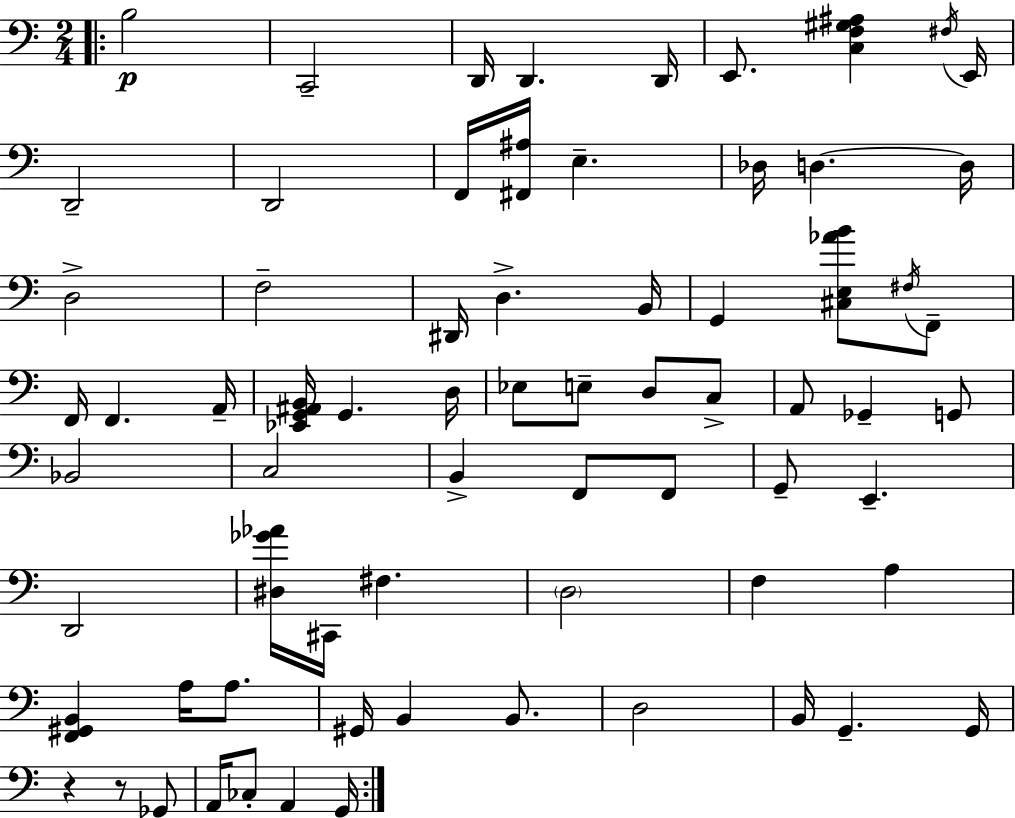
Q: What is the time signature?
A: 2/4